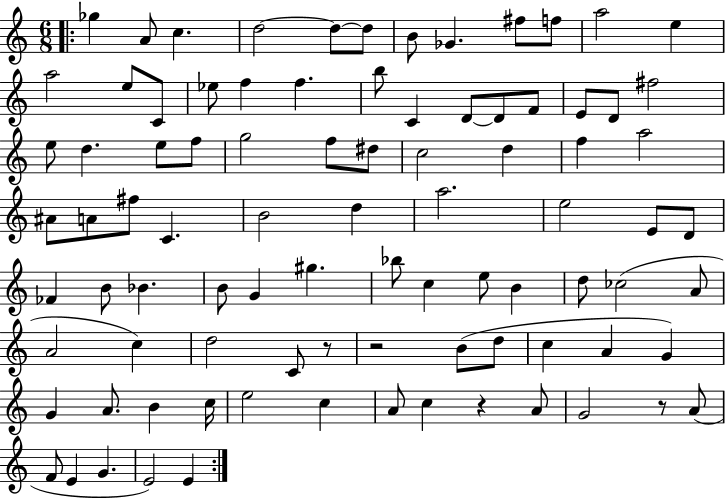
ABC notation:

X:1
T:
M:6/8
L:1/8
K:C
|: _g2 A c3 | d4- d- d | B _G3 ^f =f | a4 e2 |
a4 e C | _e f2 f3 | b C2 D- D F | E D ^f4 |
e d3 e f | g4 f ^d | c4 d2 | f2 a4 |
^A =A ^f C3 | B4 d2 | a6 | e4 E D |
_F2 B _B3 | B G2 ^g3 | _b c2 e =B2 | d (_c4 A |
A4 c2) | d4 C z | z4 (B d | c2 A2 G2) |
G2 A3/2 B2 c/2 | e4 c2 | A c2 z2 A | G4 z (A |
F E2 G3 | E4) E2 :|